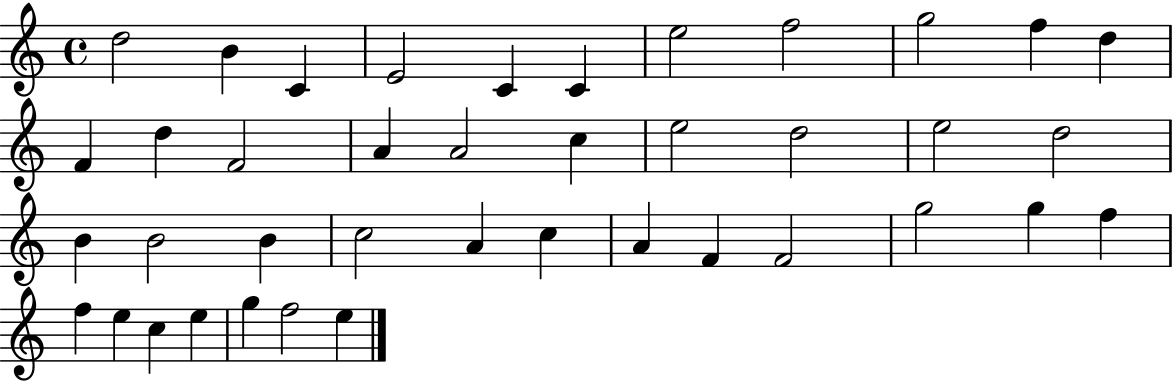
X:1
T:
M:C
L:1/8
K:C
d4 B2 C2 | E4 C2 C2 | e4 f4 | g4 f2 d2 |
F2 d2 F4 | A2 A4 c2 | e4 d4 | e4 d4 |
B2 B4 B2 | c4 A2 c2 | A2 F2 F4 | g4 g2 f2 |
f2 e2 c2 e2 | g2 f4 e2 |]